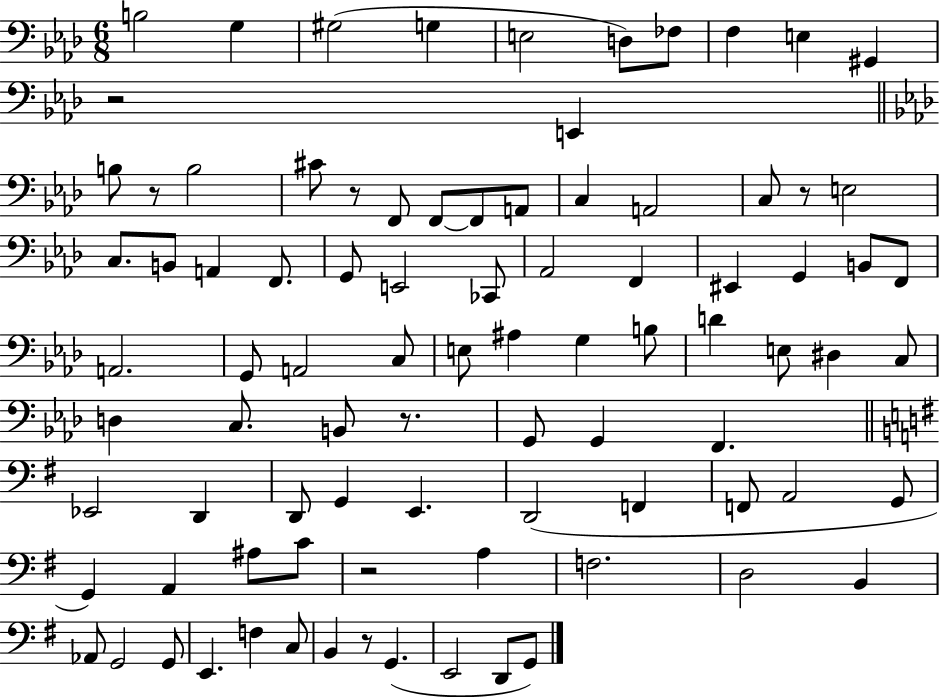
{
  \clef bass
  \numericTimeSignature
  \time 6/8
  \key aes \major
  b2 g4 | gis2( g4 | e2 d8) fes8 | f4 e4 gis,4 | \break r2 e,4 | \bar "||" \break \key aes \major b8 r8 b2 | cis'8 r8 f,8 f,8~ f,8 a,8 | c4 a,2 | c8 r8 e2 | \break c8. b,8 a,4 f,8. | g,8 e,2 ces,8 | aes,2 f,4 | eis,4 g,4 b,8 f,8 | \break a,2. | g,8 a,2 c8 | e8 ais4 g4 b8 | d'4 e8 dis4 c8 | \break d4 c8. b,8 r8. | g,8 g,4 f,4. | \bar "||" \break \key g \major ees,2 d,4 | d,8 g,4 e,4. | d,2( f,4 | f,8 a,2 g,8 | \break g,4) a,4 ais8 c'8 | r2 a4 | f2. | d2 b,4 | \break aes,8 g,2 g,8 | e,4. f4 c8 | b,4 r8 g,4.( | e,2 d,8 g,8) | \break \bar "|."
}